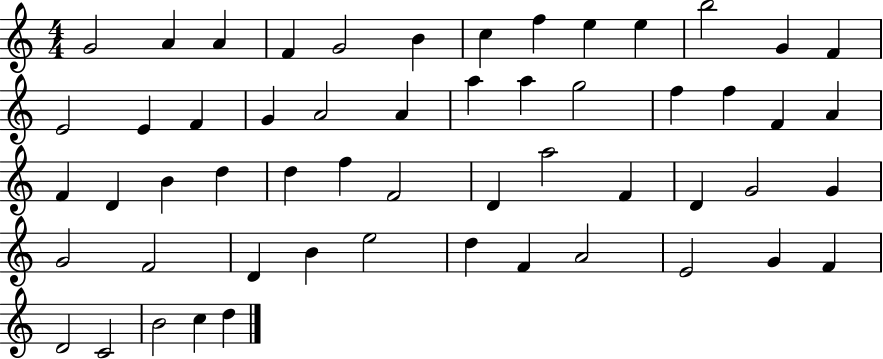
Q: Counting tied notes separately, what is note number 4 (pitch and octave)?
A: F4